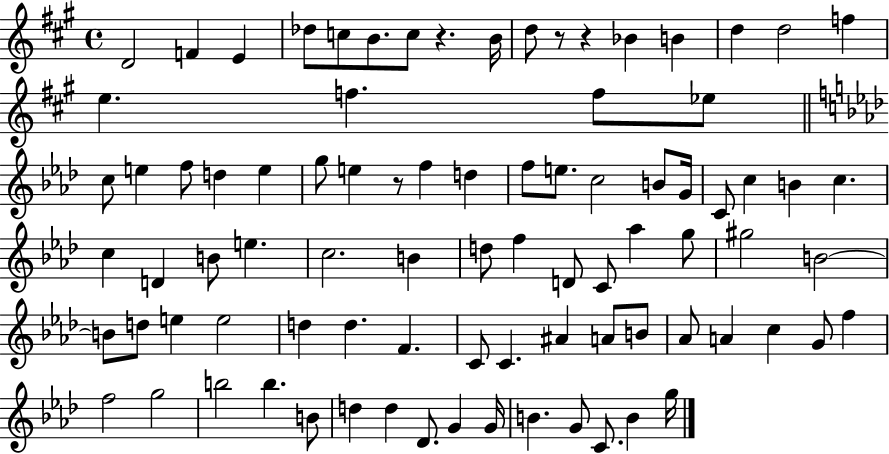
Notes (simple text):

D4/h F4/q E4/q Db5/e C5/e B4/e. C5/e R/q. B4/s D5/e R/e R/q Bb4/q B4/q D5/q D5/h F5/q E5/q. F5/q. F5/e Eb5/e C5/e E5/q F5/e D5/q E5/q G5/e E5/q R/e F5/q D5/q F5/e E5/e. C5/h B4/e G4/s C4/e C5/q B4/q C5/q. C5/q D4/q B4/e E5/q. C5/h. B4/q D5/e F5/q D4/e C4/e Ab5/q G5/e G#5/h B4/h B4/e D5/e E5/q E5/h D5/q D5/q. F4/q. C4/e C4/q. A#4/q A4/e B4/e Ab4/e A4/q C5/q G4/e F5/q F5/h G5/h B5/h B5/q. B4/e D5/q D5/q Db4/e. G4/q G4/s B4/q. G4/e C4/e. B4/q G5/s